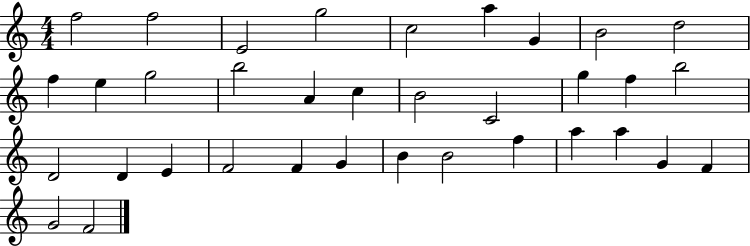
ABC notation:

X:1
T:
M:4/4
L:1/8
K:C
f4 f4 | E4 g4 | c4 a2 G2 | B4 d4 |
f2 e2 g4 | b4 A2 c2 | B4 C4 | g2 f2 b4 |
D4 D2 E2 | F4 F2 G2 | B2 B4 f2 | a2 a2 G2 F2 |
G4 F4 |]